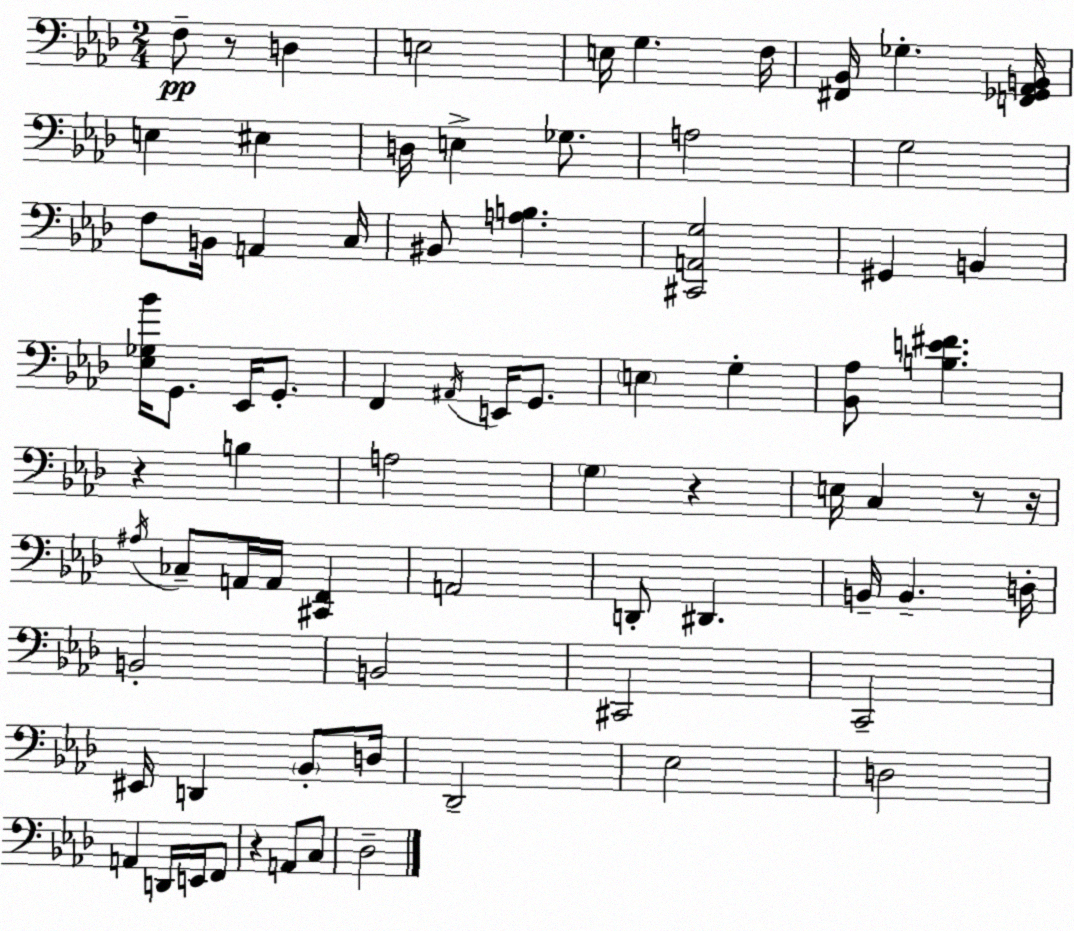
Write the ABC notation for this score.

X:1
T:
M:2/4
L:1/8
K:Fm clef=bass
!pp!!tenuto!F, z =D,2 | =E,4 | =E,/2 G,3 F,/2 | [^F,,B,,]/2 ._G,3 [=F,,_G,,A,,=B,,]/2 |
=E,2 ^E,2 | =D,/2 !accent!=E,2 _G,3/2 | =A,4 | G,4 |
F, =B,,/2 =A,,2 C,/2 | ^B,, [=A,=B,]3 | [^C,,=A,,G,]4 | ^G,,2 =B,,2 |
[E,_G,B]/2 =G,,3/2 E,,/2 .=G,,3/2 | F,,2 {/^A,,/2} =E,,/2 G,,3/2 | =E,2 .G,2 | [B,,A,] [=B,=E^F]3 |
z2 =B,2 | =A,4 | G,2 z2 | =E,/2 C,2 z z/2 |
{/^A,/2} !tenuto!_C, =A,,/2 =A,,/2 [^C,,F,,]2 | =A,,4 | .=D,, ^D,,3 | !tenuto!=B,,/2 !tenuto!=B,,3 .=D,/2 |
.=B,,4 | =B,,4 | ^C,,4 | !tenuto!C,,4 |
^E,,/2 =D,,2 .B,, =D,/2 | !tenuto!D,,4 | E,4 | =D,4 |
=A,,2 =D,,/2 =E,,/2 F,, | z2 =A,, C, | !tenuto!D,4 |]